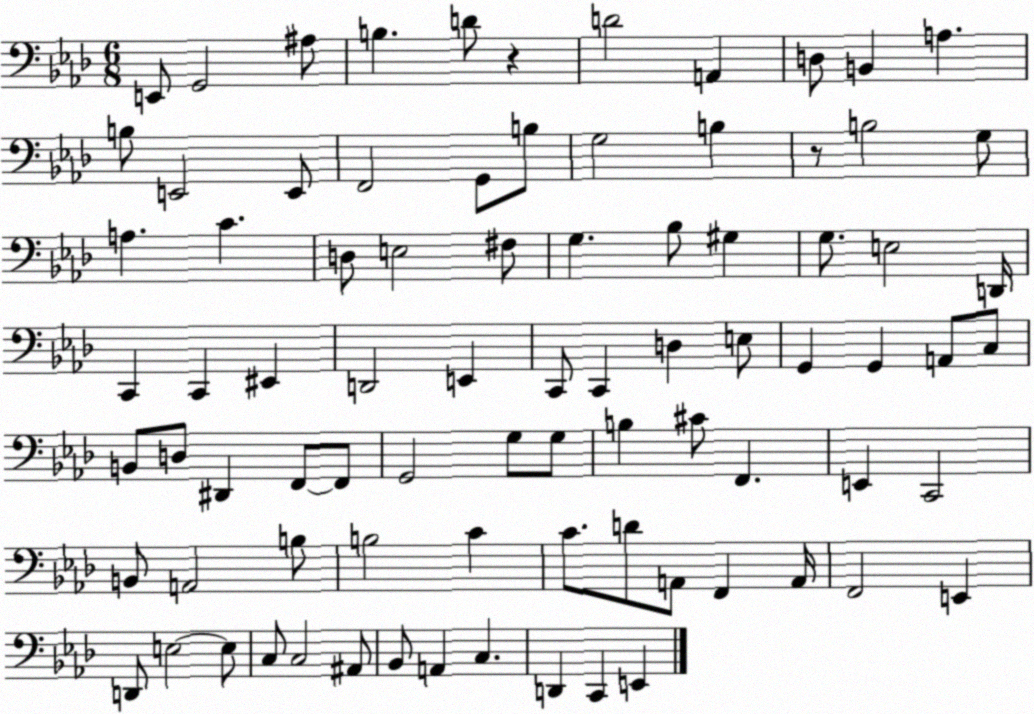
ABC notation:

X:1
T:
M:6/8
L:1/8
K:Ab clef=bass
=E,, G,,4 ^A, | =B,3 =D z2 | =D4 =A,,2 | =D, =B,,2 =A,3 |
=B, =E,,4 =E,, | F,,4 G,, =B, | G,4 =B,2 | z =B,4 G, |
=A,3 C3 | =D, =E,4 ^F, | G,3 B, ^G,2 | G,3/2 =E,4 =D,,/2 |
C,,2 C,,2 ^E,,2 | =D,,4 =E,,2 | C,, C,,2 =D,2 =E, | G,,2 G,,2 =A,, C, |
=B,, =D, ^D,,2 F,,- F,, | G,,4 G, G, | =B,2 ^C F,,3 | =E,,2 C,,4 |
=B,, =A,,4 =B, | =B,4 C2 | C3/2 =D =A,, F,,2 =A,,/2 | F,,4 =E,,2 |
=D,, =E,4- =E, | C, C,4 ^A,, | B,, =A,,2 C,3 | =D,,2 C,,2 =E,,2 |]